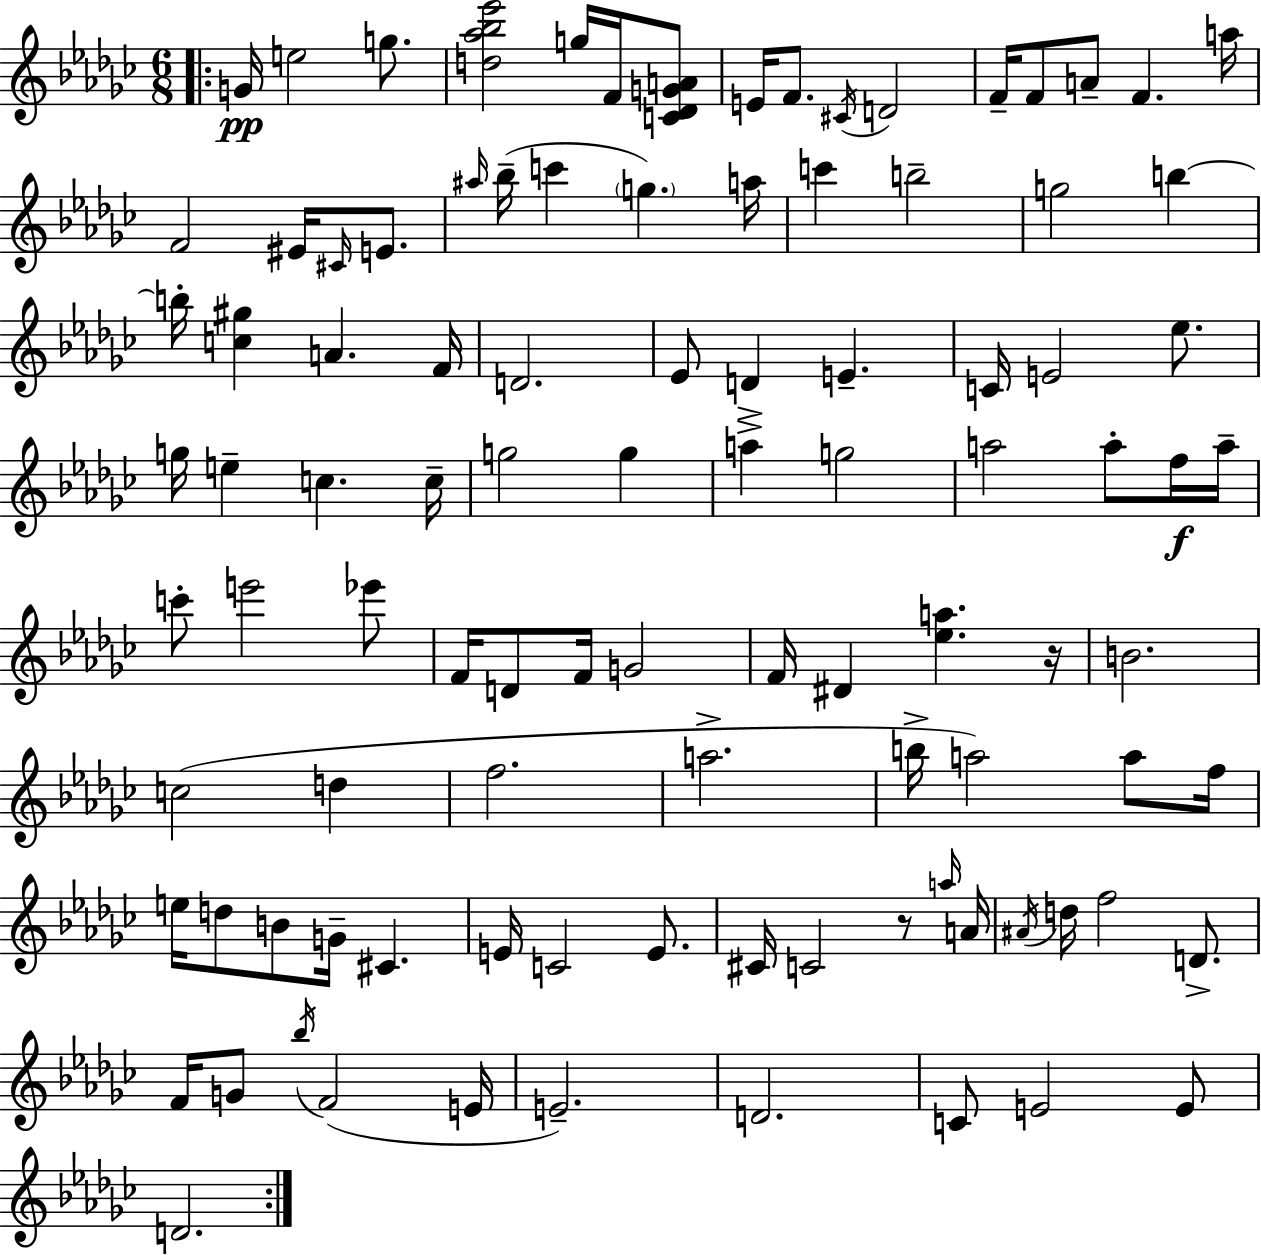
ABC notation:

X:1
T:
M:6/8
L:1/8
K:Ebm
|: !pp!=G/2 =e4 =g3/2 | [=dabe']4 =g/2 F/2 [=C_D=G=A] | =E/2 F3/2 {/^C/2} =D4 | !tenuto!F/2 F !tenuto!=A F3 =a/2 |
F4 ^E/2 {^C/2} =E3/2 | {^a/2} (!tenuto!b/2 =c'2 =g3) =a/2 | =c'2 !tenuto!=b4 | =g4 =b2- |
.=b/2 [=c^g]2 =A3 F/2 | =D6 | E !accent!=D2 !tenuto!=E3 | =C/2 =E4 _e3/2 |
=g/2 !tenuto!=e2 =c3 !tenuto!=c/2 | =g4 =g2 | !accent!=a2 =g4 | =a4 .=a !f!f/2 !tenuto!=a/2 |
.=c' =e'4 _e' | F/2 =D F/2 =G4 | F/2 ^D2 [e=a]3 z/2 | =B6 |
(=c4 =d2 | f6 | !accent!=a6 | !accent!=b/2 =a4) =a f/2 |
=e/2 =d =B !tenuto!=G/2 ^C3 | =E/2 =C4 =E3/2 | ^C/2 =C4 z {=a/2} =A/2 | {/^A/2} =d/2 f4 !accent!=D3/2 |
F/2 =G {/b/2} (F4 =E/2 | !tenuto!=E6) | =D6 | =C =E4 =E |
=D6 :|